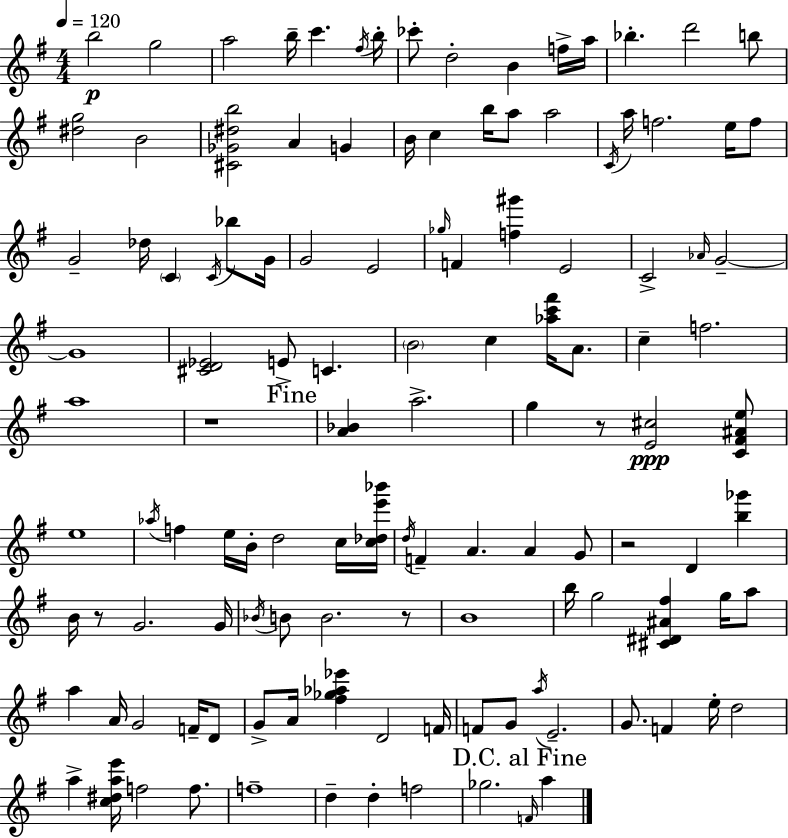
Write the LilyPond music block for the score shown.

{
  \clef treble
  \numericTimeSignature
  \time 4/4
  \key g \major
  \tempo 4 = 120
  b''2\p g''2 | a''2 b''16-- c'''4. \acciaccatura { fis''16 } b''16-. | ces'''8-. d''2-. b'4 f''16-> a''16 | bes''4.-. d'''2 b''8 | \break <dis'' g''>2 b'2 | <cis' ges' dis'' b''>2 a'4 g'4 | b'16 c''4 b''16 a''8 a''2 | \acciaccatura { c'16 } a''16 f''2. e''16 f''8 | \break g'2-- des''16 \parenthesize c'4 \acciaccatura { c'16 } bes''8 g'16 | g'2 e'2 | \grace { ges''16 } f'4 <f'' gis'''>4 e'2 | c'2-> \grace { aes'16 } g'2--~ | \break g'1 | <cis' d' ees'>2 e'8-> c'4. | \parenthesize b'2 c''4 <aes'' c''' fis'''>16 a'8. | c''4-- f''2. | \break a''1 | r1 | \once \override Score.RehearsalMark.break-visibility = #begin-of-line-invisible \once \override Score.RehearsalMark.self-alignment-X = #RIGHT \mark "Fine" <a' bes'>4 a''2.-> | g''4 r8 <e' cis''>2\ppp <c' fis' ais' e''>8 | \break e''1 | \acciaccatura { aes''16 } f''4 e''16 b'16-. d''2 c''16 <c'' des'' e''' bes'''>16 | \acciaccatura { d''16 } f'4-- a'4. a'4 g'8 | r2 d'4 <b'' ges'''>4 | \break b'16 r8 g'2. g'16 | \acciaccatura { bes'16 } b'8 b'2. r8 | b'1 | b''16 g''2 <cis' dis' ais' fis''>4 g''16 a''8 | \break a''4 a'16 g'2 f'16-- d'8 | g'8-> a'16 <fis'' ges'' aes'' ees'''>4 d'2 f'16 | f'8 g'8 \acciaccatura { a''16 } e'2.-- | g'8. f'4 e''16-. d''2 | \break a''4-> <c'' dis'' a'' e'''>16 f''2 f''8. | f''1-- | d''4-- d''4-. f''2 | ges''2. \grace { f'16 } a''4 | \break \once \override Score.RehearsalMark.break-visibility = #begin-of-line-invisible \once \override Score.RehearsalMark.self-alignment-X = #RIGHT \mark "D.C. al Fine" \bar "|."
}